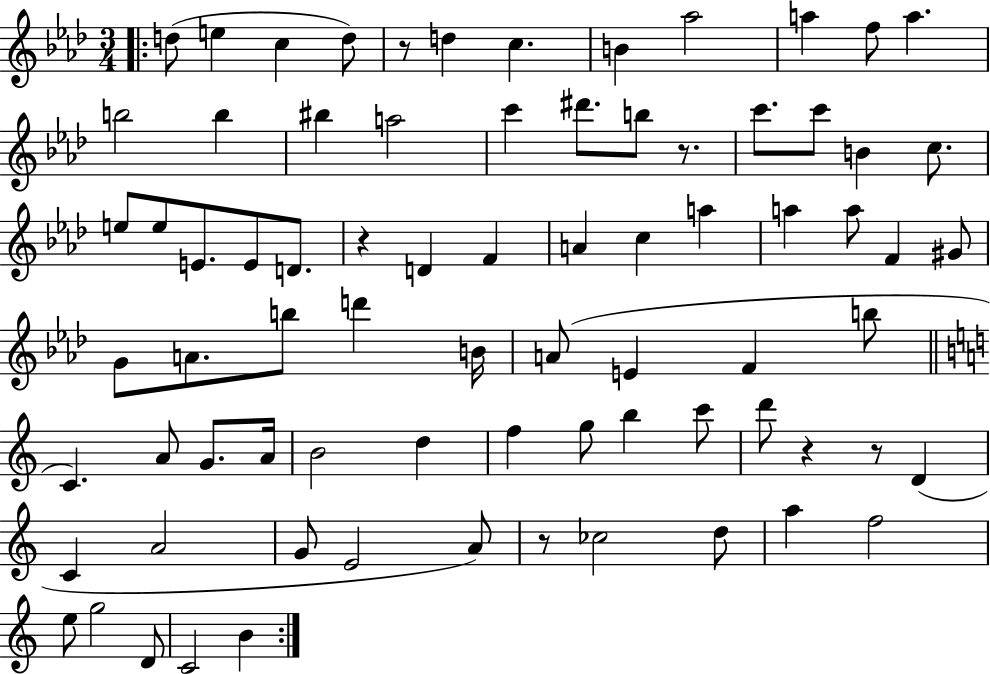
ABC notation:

X:1
T:
M:3/4
L:1/8
K:Ab
|: (=d =e2 c2 =d) | z =d2 c3 | =B2 a4 | =a2 f =a3 |
=b4 =b2 | ^b2 =a4 | c'2 ^d'3/2 =b z3/2 | c'3/2 c' =B2 c3/2 |
=e =e =E3/2 =E =D3/2 | z2 =D2 F2 | =A2 c2 =a2 | =a2 =a F2 ^G |
G =A3/2 =b =d'2 =B/2 | (=A =E2 F2 =b ||
K:C
C3) A G3/2 A/2 | B4 d2 | f2 g b2 c' | d' z2 z (D2 |
C2 A4 | G E4 A) | z _c4 d | a2 f4 |
e g4 D | C4 B2 :|